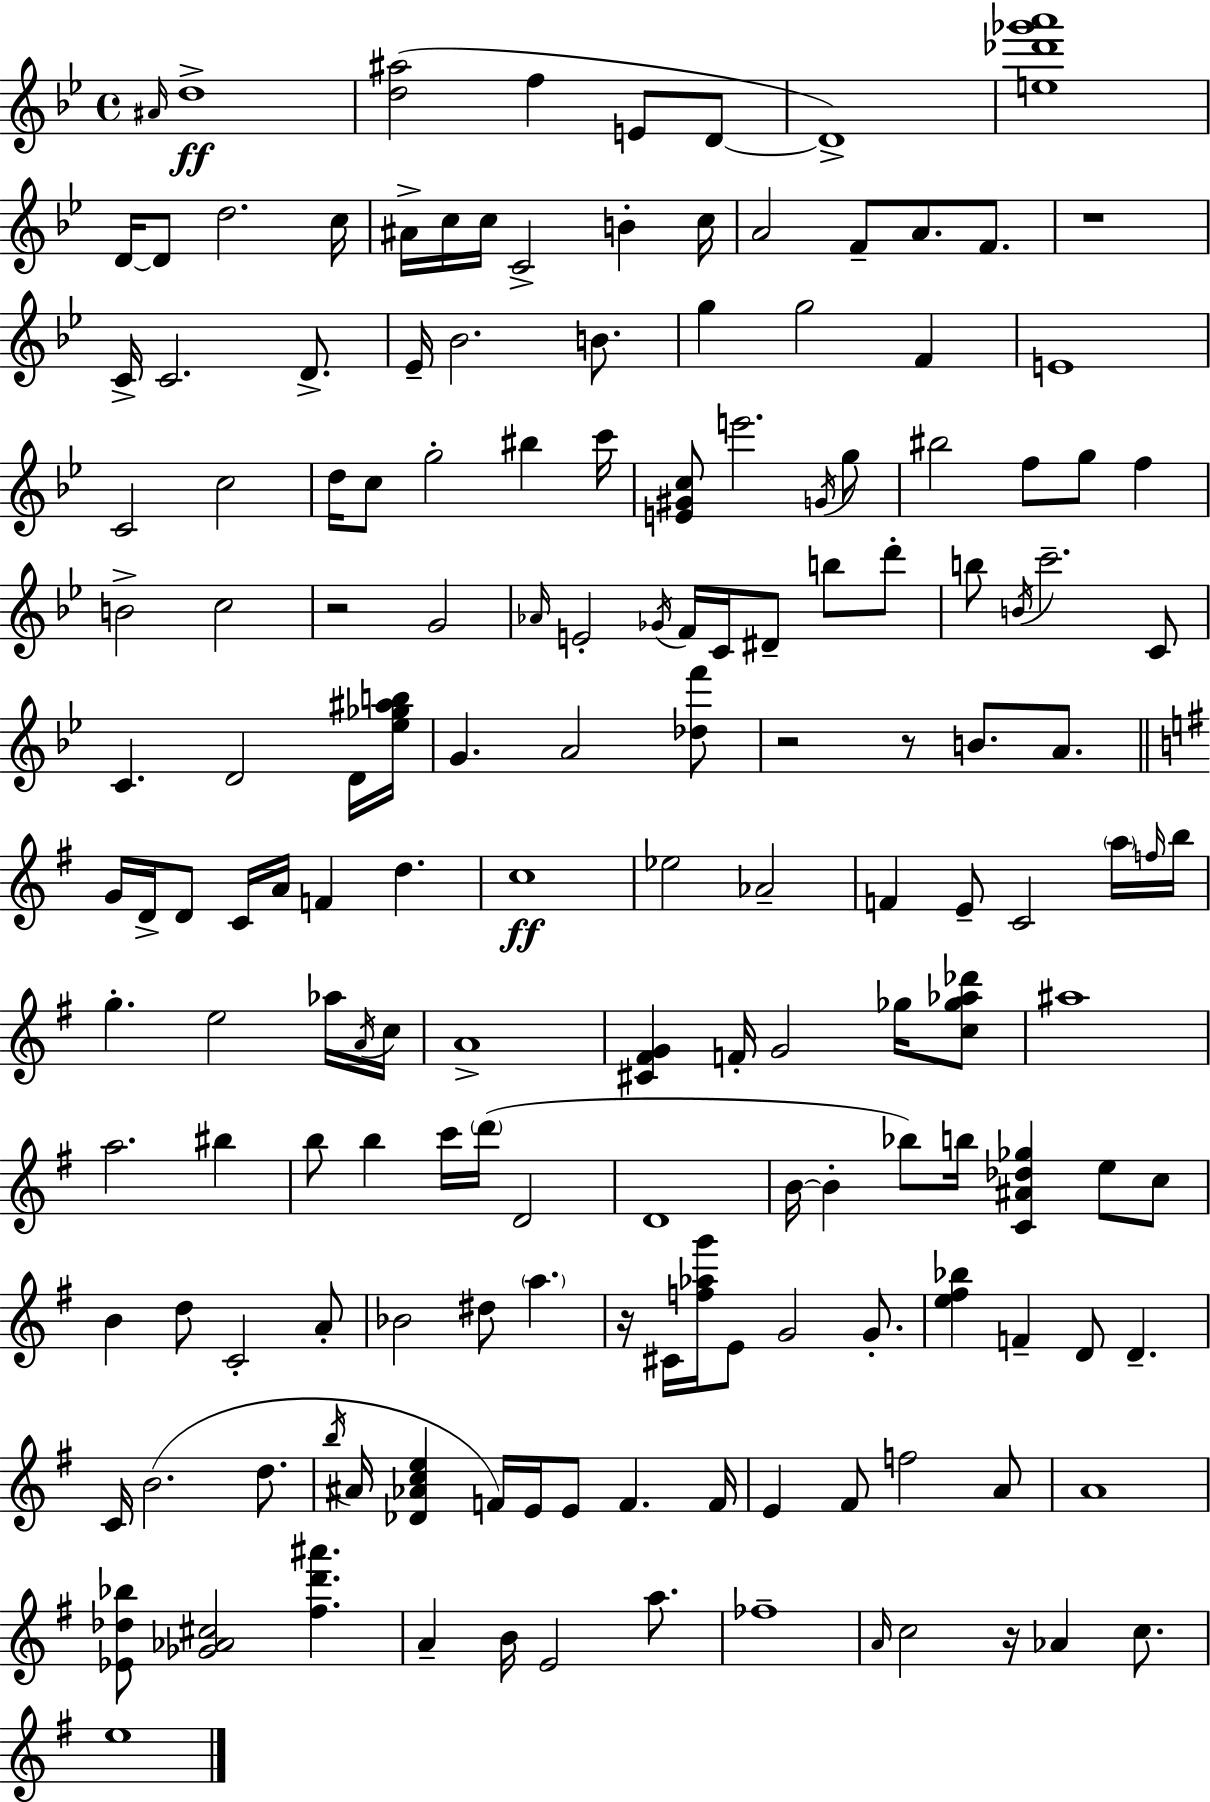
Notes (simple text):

{A#4/s} D5/w [D5,A#5]/h F5/q E4/e D4/e D4/w [E5,Db6,Gb6,A6]/w D4/s D4/e D5/h. C5/s A#4/s C5/s C5/s C4/h B4/q C5/s A4/h F4/e A4/e. F4/e. R/w C4/s C4/h. D4/e. Eb4/s Bb4/h. B4/e. G5/q G5/h F4/q E4/w C4/h C5/h D5/s C5/e G5/h B#5/q C6/s [E4,G#4,C5]/e E6/h. {G4/s} G5/e B#5/h F5/e G5/e F5/q B4/h C5/h R/h G4/h {Ab4/s} E4/h {Gb4/s} F4/s C4/s D#4/e B5/e D6/e B5/e {B4/s} C6/h. C4/e C4/q. D4/h D4/s [Eb5,Gb5,A#5,B5]/s G4/q. A4/h [Db5,F6]/e R/h R/e B4/e. A4/e. G4/s D4/s D4/e C4/s A4/s F4/q D5/q. C5/w Eb5/h Ab4/h F4/q E4/e C4/h A5/s {F5/s} B5/s G5/q. E5/h Ab5/s {A4/s} C5/s A4/w [C#4,F#4,G4]/q F4/s G4/h Gb5/s [C5,Gb5,Ab5,Db6]/e A#5/w A5/h. B#5/q B5/e B5/q C6/s D6/s D4/h D4/w B4/s B4/q Bb5/e B5/s [C4,A#4,Db5,Gb5]/q E5/e C5/e B4/q D5/e C4/h A4/e Bb4/h D#5/e A5/q. R/s C#4/s [F5,Ab5,G6]/s E4/e G4/h G4/e. [E5,F#5,Bb5]/q F4/q D4/e D4/q. C4/s B4/h. D5/e. {B5/s} A#4/s [Db4,Ab4,C5,E5]/q F4/s E4/s E4/e F4/q. F4/s E4/q F#4/e F5/h A4/e A4/w [Eb4,Db5,Bb5]/e [Gb4,Ab4,C#5]/h [F#5,D6,A#6]/q. A4/q B4/s E4/h A5/e. Fb5/w {A4/s} C5/h R/s Ab4/q C5/e. E5/w